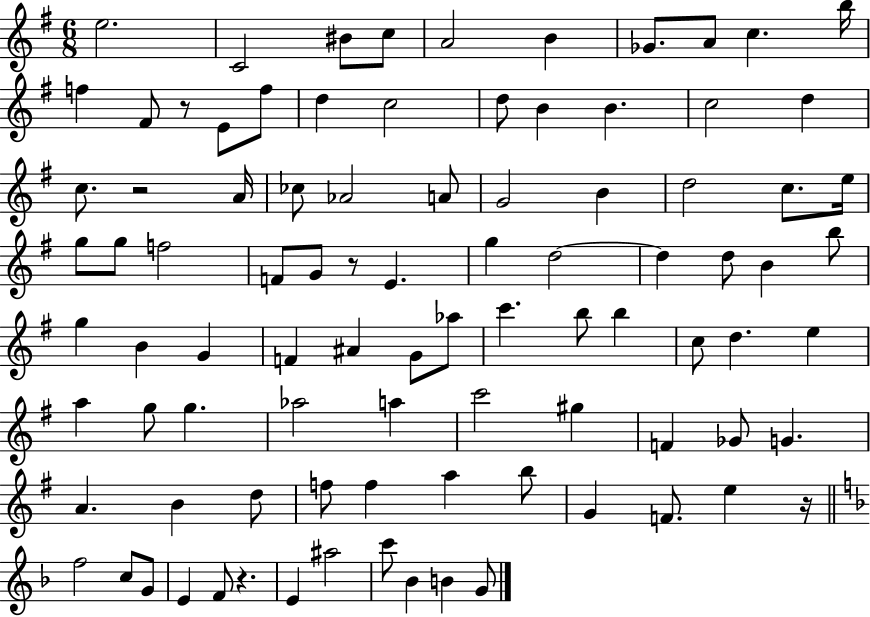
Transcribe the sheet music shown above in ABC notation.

X:1
T:
M:6/8
L:1/8
K:G
e6 | C4 ^B c | A4 B2 | _G3/2 A c3 b/2 |
=f2 ^F z E =f | d2 c4 | d B2 B3 | c4 d2 |
c3/2 z4 A/2 | _c _A4 =A | G4 B2 | d4 c3/2 e/2 |
g g =f4 | =F G z E3 | g2 d4- | d2 d B2 b |
g2 B2 G2 | =F2 ^A2 G _a | c'3 b b2 | c d3 e2 |
a2 g g3 | _a4 =a2 | c'4 ^g2 | =F2 _G =G3 |
A3 B2 d | =f =f2 a2 b | G2 =F3/2 e2 z/2 ||
K:Dm
f4 c G | E2 F z3 | E2 ^a4 | c' B2 =B2 G |]